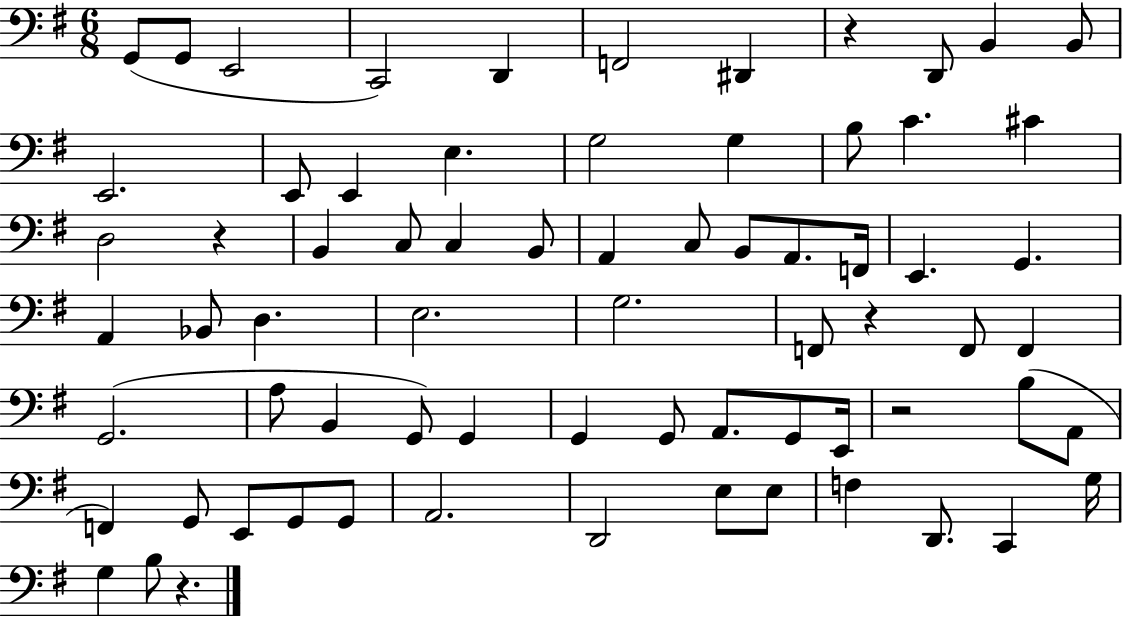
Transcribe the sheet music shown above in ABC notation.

X:1
T:
M:6/8
L:1/8
K:G clef=bass
(G,, G,, E,,4 | C,,4) D,,2 | =F,,4 ^D,,2 | z2 D,, B,,2 B,, |
E,,6 | E,, E,,2 E,3 | G,4 G,2 | B, C3 ^C2 |
D,4 z2 | B,,2 C, C,2 B,, | A,,2 C, B,, A,,3/2 =F,,/2 | E,,3 G,,3 |
A,,2 _B,, D,3 | E,6 | G,6 | =F,, z2 =F,, =F,,2 |
(G,,6 | A, B,,2 G,,) G,,2 | G,,2 G,, A,,3/2 G,, E,,/2 | z4 (B, A,, |
=F,,2) G,, E,, G,, G,, | A,,6 | D,,4 E, E, | =F,2 D,,3/2 C,,2 G,/2 |
G,2 B, z3 |]